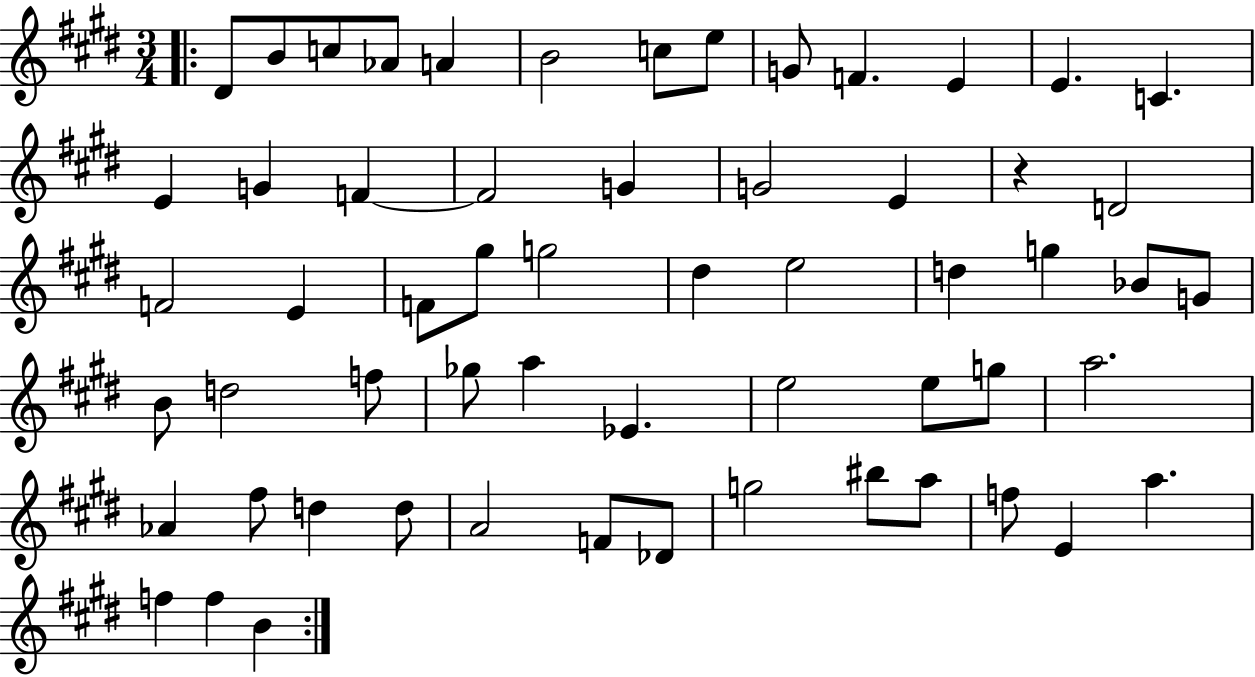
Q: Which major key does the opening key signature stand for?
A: E major